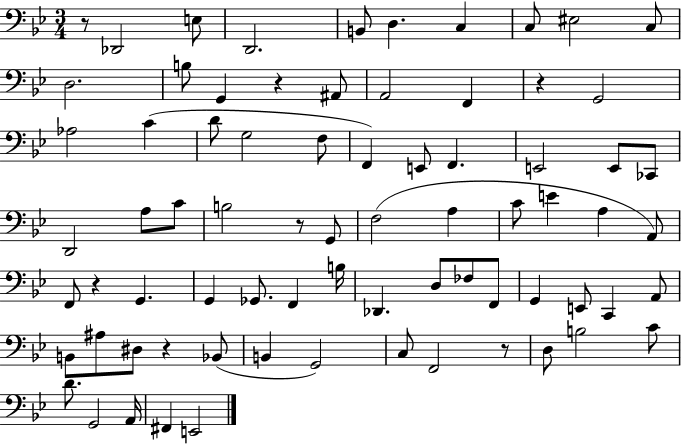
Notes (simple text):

R/e Db2/h E3/e D2/h. B2/e D3/q. C3/q C3/e E#3/h C3/e D3/h. B3/e G2/q R/q A#2/e A2/h F2/q R/q G2/h Ab3/h C4/q D4/e G3/h F3/e F2/q E2/e F2/q. E2/h E2/e Cb2/e D2/h A3/e C4/e B3/h R/e G2/e F3/h A3/q C4/e E4/q A3/q A2/e F2/e R/q G2/q. G2/q Gb2/e. F2/q B3/s Db2/q. D3/e Fb3/e F2/e G2/q E2/e C2/q A2/e B2/e A#3/e D#3/e R/q Bb2/e B2/q G2/h C3/e F2/h R/e D3/e B3/h C4/e D4/e. G2/h A2/s F#2/q E2/h